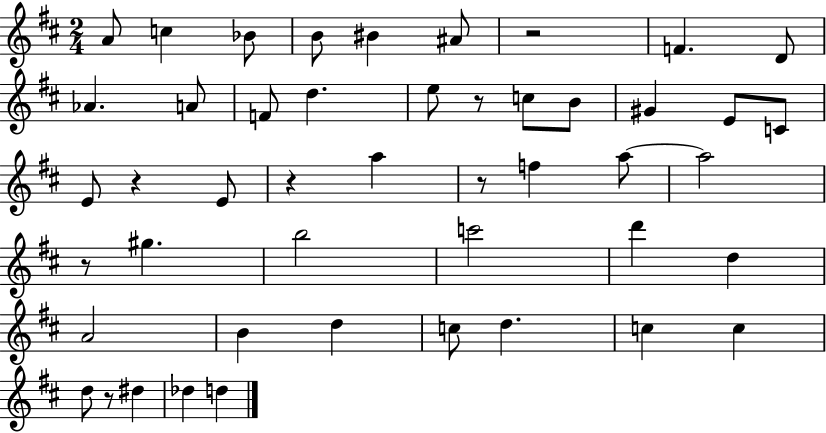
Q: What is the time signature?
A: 2/4